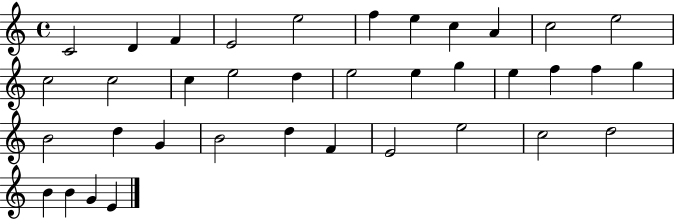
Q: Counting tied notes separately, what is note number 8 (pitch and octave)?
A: C5